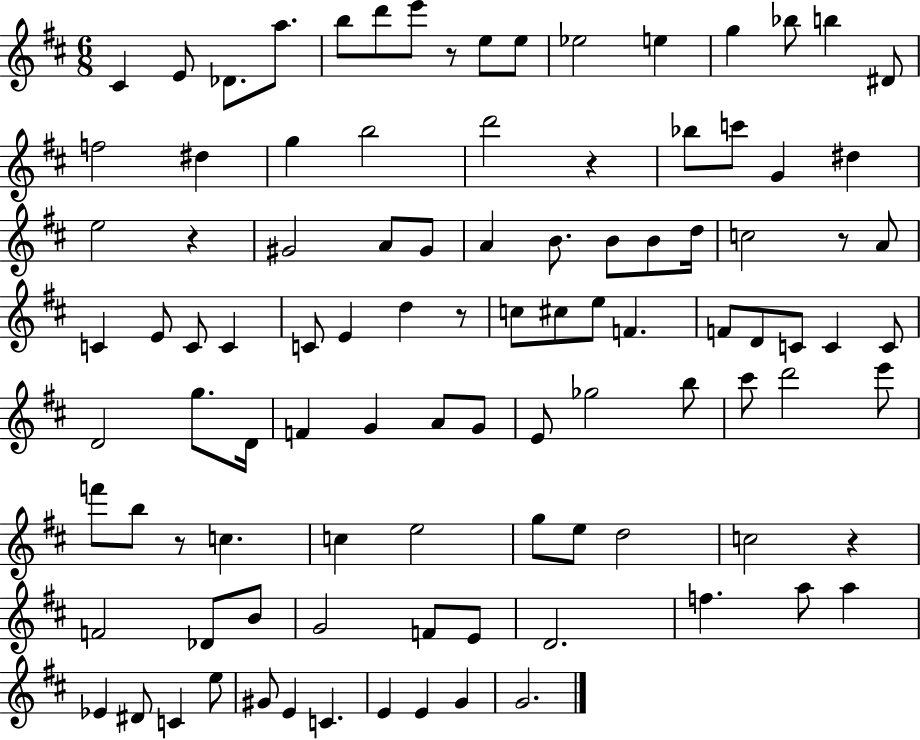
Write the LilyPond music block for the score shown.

{
  \clef treble
  \numericTimeSignature
  \time 6/8
  \key d \major
  cis'4 e'8 des'8. a''8. | b''8 d'''8 e'''8 r8 e''8 e''8 | ees''2 e''4 | g''4 bes''8 b''4 dis'8 | \break f''2 dis''4 | g''4 b''2 | d'''2 r4 | bes''8 c'''8 g'4 dis''4 | \break e''2 r4 | gis'2 a'8 gis'8 | a'4 b'8. b'8 b'8 d''16 | c''2 r8 a'8 | \break c'4 e'8 c'8 c'4 | c'8 e'4 d''4 r8 | c''8 cis''8 e''8 f'4. | f'8 d'8 c'8 c'4 c'8 | \break d'2 g''8. d'16 | f'4 g'4 a'8 g'8 | e'8 ges''2 b''8 | cis'''8 d'''2 e'''8 | \break f'''8 b''8 r8 c''4. | c''4 e''2 | g''8 e''8 d''2 | c''2 r4 | \break f'2 des'8 b'8 | g'2 f'8 e'8 | d'2. | f''4. a''8 a''4 | \break ees'4 dis'8 c'4 e''8 | gis'8 e'4 c'4. | e'4 e'4 g'4 | g'2. | \break \bar "|."
}